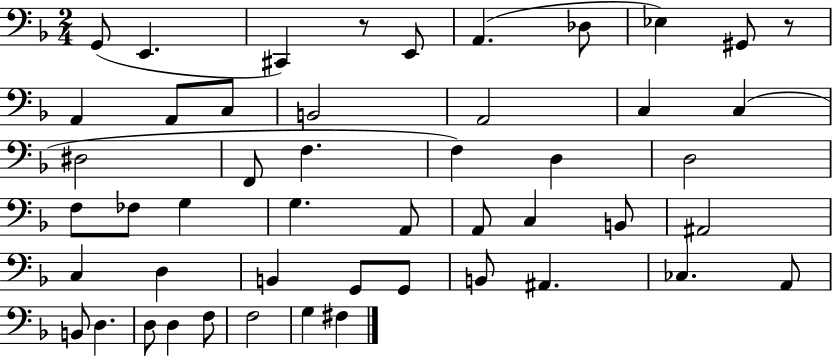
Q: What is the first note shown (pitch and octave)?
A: G2